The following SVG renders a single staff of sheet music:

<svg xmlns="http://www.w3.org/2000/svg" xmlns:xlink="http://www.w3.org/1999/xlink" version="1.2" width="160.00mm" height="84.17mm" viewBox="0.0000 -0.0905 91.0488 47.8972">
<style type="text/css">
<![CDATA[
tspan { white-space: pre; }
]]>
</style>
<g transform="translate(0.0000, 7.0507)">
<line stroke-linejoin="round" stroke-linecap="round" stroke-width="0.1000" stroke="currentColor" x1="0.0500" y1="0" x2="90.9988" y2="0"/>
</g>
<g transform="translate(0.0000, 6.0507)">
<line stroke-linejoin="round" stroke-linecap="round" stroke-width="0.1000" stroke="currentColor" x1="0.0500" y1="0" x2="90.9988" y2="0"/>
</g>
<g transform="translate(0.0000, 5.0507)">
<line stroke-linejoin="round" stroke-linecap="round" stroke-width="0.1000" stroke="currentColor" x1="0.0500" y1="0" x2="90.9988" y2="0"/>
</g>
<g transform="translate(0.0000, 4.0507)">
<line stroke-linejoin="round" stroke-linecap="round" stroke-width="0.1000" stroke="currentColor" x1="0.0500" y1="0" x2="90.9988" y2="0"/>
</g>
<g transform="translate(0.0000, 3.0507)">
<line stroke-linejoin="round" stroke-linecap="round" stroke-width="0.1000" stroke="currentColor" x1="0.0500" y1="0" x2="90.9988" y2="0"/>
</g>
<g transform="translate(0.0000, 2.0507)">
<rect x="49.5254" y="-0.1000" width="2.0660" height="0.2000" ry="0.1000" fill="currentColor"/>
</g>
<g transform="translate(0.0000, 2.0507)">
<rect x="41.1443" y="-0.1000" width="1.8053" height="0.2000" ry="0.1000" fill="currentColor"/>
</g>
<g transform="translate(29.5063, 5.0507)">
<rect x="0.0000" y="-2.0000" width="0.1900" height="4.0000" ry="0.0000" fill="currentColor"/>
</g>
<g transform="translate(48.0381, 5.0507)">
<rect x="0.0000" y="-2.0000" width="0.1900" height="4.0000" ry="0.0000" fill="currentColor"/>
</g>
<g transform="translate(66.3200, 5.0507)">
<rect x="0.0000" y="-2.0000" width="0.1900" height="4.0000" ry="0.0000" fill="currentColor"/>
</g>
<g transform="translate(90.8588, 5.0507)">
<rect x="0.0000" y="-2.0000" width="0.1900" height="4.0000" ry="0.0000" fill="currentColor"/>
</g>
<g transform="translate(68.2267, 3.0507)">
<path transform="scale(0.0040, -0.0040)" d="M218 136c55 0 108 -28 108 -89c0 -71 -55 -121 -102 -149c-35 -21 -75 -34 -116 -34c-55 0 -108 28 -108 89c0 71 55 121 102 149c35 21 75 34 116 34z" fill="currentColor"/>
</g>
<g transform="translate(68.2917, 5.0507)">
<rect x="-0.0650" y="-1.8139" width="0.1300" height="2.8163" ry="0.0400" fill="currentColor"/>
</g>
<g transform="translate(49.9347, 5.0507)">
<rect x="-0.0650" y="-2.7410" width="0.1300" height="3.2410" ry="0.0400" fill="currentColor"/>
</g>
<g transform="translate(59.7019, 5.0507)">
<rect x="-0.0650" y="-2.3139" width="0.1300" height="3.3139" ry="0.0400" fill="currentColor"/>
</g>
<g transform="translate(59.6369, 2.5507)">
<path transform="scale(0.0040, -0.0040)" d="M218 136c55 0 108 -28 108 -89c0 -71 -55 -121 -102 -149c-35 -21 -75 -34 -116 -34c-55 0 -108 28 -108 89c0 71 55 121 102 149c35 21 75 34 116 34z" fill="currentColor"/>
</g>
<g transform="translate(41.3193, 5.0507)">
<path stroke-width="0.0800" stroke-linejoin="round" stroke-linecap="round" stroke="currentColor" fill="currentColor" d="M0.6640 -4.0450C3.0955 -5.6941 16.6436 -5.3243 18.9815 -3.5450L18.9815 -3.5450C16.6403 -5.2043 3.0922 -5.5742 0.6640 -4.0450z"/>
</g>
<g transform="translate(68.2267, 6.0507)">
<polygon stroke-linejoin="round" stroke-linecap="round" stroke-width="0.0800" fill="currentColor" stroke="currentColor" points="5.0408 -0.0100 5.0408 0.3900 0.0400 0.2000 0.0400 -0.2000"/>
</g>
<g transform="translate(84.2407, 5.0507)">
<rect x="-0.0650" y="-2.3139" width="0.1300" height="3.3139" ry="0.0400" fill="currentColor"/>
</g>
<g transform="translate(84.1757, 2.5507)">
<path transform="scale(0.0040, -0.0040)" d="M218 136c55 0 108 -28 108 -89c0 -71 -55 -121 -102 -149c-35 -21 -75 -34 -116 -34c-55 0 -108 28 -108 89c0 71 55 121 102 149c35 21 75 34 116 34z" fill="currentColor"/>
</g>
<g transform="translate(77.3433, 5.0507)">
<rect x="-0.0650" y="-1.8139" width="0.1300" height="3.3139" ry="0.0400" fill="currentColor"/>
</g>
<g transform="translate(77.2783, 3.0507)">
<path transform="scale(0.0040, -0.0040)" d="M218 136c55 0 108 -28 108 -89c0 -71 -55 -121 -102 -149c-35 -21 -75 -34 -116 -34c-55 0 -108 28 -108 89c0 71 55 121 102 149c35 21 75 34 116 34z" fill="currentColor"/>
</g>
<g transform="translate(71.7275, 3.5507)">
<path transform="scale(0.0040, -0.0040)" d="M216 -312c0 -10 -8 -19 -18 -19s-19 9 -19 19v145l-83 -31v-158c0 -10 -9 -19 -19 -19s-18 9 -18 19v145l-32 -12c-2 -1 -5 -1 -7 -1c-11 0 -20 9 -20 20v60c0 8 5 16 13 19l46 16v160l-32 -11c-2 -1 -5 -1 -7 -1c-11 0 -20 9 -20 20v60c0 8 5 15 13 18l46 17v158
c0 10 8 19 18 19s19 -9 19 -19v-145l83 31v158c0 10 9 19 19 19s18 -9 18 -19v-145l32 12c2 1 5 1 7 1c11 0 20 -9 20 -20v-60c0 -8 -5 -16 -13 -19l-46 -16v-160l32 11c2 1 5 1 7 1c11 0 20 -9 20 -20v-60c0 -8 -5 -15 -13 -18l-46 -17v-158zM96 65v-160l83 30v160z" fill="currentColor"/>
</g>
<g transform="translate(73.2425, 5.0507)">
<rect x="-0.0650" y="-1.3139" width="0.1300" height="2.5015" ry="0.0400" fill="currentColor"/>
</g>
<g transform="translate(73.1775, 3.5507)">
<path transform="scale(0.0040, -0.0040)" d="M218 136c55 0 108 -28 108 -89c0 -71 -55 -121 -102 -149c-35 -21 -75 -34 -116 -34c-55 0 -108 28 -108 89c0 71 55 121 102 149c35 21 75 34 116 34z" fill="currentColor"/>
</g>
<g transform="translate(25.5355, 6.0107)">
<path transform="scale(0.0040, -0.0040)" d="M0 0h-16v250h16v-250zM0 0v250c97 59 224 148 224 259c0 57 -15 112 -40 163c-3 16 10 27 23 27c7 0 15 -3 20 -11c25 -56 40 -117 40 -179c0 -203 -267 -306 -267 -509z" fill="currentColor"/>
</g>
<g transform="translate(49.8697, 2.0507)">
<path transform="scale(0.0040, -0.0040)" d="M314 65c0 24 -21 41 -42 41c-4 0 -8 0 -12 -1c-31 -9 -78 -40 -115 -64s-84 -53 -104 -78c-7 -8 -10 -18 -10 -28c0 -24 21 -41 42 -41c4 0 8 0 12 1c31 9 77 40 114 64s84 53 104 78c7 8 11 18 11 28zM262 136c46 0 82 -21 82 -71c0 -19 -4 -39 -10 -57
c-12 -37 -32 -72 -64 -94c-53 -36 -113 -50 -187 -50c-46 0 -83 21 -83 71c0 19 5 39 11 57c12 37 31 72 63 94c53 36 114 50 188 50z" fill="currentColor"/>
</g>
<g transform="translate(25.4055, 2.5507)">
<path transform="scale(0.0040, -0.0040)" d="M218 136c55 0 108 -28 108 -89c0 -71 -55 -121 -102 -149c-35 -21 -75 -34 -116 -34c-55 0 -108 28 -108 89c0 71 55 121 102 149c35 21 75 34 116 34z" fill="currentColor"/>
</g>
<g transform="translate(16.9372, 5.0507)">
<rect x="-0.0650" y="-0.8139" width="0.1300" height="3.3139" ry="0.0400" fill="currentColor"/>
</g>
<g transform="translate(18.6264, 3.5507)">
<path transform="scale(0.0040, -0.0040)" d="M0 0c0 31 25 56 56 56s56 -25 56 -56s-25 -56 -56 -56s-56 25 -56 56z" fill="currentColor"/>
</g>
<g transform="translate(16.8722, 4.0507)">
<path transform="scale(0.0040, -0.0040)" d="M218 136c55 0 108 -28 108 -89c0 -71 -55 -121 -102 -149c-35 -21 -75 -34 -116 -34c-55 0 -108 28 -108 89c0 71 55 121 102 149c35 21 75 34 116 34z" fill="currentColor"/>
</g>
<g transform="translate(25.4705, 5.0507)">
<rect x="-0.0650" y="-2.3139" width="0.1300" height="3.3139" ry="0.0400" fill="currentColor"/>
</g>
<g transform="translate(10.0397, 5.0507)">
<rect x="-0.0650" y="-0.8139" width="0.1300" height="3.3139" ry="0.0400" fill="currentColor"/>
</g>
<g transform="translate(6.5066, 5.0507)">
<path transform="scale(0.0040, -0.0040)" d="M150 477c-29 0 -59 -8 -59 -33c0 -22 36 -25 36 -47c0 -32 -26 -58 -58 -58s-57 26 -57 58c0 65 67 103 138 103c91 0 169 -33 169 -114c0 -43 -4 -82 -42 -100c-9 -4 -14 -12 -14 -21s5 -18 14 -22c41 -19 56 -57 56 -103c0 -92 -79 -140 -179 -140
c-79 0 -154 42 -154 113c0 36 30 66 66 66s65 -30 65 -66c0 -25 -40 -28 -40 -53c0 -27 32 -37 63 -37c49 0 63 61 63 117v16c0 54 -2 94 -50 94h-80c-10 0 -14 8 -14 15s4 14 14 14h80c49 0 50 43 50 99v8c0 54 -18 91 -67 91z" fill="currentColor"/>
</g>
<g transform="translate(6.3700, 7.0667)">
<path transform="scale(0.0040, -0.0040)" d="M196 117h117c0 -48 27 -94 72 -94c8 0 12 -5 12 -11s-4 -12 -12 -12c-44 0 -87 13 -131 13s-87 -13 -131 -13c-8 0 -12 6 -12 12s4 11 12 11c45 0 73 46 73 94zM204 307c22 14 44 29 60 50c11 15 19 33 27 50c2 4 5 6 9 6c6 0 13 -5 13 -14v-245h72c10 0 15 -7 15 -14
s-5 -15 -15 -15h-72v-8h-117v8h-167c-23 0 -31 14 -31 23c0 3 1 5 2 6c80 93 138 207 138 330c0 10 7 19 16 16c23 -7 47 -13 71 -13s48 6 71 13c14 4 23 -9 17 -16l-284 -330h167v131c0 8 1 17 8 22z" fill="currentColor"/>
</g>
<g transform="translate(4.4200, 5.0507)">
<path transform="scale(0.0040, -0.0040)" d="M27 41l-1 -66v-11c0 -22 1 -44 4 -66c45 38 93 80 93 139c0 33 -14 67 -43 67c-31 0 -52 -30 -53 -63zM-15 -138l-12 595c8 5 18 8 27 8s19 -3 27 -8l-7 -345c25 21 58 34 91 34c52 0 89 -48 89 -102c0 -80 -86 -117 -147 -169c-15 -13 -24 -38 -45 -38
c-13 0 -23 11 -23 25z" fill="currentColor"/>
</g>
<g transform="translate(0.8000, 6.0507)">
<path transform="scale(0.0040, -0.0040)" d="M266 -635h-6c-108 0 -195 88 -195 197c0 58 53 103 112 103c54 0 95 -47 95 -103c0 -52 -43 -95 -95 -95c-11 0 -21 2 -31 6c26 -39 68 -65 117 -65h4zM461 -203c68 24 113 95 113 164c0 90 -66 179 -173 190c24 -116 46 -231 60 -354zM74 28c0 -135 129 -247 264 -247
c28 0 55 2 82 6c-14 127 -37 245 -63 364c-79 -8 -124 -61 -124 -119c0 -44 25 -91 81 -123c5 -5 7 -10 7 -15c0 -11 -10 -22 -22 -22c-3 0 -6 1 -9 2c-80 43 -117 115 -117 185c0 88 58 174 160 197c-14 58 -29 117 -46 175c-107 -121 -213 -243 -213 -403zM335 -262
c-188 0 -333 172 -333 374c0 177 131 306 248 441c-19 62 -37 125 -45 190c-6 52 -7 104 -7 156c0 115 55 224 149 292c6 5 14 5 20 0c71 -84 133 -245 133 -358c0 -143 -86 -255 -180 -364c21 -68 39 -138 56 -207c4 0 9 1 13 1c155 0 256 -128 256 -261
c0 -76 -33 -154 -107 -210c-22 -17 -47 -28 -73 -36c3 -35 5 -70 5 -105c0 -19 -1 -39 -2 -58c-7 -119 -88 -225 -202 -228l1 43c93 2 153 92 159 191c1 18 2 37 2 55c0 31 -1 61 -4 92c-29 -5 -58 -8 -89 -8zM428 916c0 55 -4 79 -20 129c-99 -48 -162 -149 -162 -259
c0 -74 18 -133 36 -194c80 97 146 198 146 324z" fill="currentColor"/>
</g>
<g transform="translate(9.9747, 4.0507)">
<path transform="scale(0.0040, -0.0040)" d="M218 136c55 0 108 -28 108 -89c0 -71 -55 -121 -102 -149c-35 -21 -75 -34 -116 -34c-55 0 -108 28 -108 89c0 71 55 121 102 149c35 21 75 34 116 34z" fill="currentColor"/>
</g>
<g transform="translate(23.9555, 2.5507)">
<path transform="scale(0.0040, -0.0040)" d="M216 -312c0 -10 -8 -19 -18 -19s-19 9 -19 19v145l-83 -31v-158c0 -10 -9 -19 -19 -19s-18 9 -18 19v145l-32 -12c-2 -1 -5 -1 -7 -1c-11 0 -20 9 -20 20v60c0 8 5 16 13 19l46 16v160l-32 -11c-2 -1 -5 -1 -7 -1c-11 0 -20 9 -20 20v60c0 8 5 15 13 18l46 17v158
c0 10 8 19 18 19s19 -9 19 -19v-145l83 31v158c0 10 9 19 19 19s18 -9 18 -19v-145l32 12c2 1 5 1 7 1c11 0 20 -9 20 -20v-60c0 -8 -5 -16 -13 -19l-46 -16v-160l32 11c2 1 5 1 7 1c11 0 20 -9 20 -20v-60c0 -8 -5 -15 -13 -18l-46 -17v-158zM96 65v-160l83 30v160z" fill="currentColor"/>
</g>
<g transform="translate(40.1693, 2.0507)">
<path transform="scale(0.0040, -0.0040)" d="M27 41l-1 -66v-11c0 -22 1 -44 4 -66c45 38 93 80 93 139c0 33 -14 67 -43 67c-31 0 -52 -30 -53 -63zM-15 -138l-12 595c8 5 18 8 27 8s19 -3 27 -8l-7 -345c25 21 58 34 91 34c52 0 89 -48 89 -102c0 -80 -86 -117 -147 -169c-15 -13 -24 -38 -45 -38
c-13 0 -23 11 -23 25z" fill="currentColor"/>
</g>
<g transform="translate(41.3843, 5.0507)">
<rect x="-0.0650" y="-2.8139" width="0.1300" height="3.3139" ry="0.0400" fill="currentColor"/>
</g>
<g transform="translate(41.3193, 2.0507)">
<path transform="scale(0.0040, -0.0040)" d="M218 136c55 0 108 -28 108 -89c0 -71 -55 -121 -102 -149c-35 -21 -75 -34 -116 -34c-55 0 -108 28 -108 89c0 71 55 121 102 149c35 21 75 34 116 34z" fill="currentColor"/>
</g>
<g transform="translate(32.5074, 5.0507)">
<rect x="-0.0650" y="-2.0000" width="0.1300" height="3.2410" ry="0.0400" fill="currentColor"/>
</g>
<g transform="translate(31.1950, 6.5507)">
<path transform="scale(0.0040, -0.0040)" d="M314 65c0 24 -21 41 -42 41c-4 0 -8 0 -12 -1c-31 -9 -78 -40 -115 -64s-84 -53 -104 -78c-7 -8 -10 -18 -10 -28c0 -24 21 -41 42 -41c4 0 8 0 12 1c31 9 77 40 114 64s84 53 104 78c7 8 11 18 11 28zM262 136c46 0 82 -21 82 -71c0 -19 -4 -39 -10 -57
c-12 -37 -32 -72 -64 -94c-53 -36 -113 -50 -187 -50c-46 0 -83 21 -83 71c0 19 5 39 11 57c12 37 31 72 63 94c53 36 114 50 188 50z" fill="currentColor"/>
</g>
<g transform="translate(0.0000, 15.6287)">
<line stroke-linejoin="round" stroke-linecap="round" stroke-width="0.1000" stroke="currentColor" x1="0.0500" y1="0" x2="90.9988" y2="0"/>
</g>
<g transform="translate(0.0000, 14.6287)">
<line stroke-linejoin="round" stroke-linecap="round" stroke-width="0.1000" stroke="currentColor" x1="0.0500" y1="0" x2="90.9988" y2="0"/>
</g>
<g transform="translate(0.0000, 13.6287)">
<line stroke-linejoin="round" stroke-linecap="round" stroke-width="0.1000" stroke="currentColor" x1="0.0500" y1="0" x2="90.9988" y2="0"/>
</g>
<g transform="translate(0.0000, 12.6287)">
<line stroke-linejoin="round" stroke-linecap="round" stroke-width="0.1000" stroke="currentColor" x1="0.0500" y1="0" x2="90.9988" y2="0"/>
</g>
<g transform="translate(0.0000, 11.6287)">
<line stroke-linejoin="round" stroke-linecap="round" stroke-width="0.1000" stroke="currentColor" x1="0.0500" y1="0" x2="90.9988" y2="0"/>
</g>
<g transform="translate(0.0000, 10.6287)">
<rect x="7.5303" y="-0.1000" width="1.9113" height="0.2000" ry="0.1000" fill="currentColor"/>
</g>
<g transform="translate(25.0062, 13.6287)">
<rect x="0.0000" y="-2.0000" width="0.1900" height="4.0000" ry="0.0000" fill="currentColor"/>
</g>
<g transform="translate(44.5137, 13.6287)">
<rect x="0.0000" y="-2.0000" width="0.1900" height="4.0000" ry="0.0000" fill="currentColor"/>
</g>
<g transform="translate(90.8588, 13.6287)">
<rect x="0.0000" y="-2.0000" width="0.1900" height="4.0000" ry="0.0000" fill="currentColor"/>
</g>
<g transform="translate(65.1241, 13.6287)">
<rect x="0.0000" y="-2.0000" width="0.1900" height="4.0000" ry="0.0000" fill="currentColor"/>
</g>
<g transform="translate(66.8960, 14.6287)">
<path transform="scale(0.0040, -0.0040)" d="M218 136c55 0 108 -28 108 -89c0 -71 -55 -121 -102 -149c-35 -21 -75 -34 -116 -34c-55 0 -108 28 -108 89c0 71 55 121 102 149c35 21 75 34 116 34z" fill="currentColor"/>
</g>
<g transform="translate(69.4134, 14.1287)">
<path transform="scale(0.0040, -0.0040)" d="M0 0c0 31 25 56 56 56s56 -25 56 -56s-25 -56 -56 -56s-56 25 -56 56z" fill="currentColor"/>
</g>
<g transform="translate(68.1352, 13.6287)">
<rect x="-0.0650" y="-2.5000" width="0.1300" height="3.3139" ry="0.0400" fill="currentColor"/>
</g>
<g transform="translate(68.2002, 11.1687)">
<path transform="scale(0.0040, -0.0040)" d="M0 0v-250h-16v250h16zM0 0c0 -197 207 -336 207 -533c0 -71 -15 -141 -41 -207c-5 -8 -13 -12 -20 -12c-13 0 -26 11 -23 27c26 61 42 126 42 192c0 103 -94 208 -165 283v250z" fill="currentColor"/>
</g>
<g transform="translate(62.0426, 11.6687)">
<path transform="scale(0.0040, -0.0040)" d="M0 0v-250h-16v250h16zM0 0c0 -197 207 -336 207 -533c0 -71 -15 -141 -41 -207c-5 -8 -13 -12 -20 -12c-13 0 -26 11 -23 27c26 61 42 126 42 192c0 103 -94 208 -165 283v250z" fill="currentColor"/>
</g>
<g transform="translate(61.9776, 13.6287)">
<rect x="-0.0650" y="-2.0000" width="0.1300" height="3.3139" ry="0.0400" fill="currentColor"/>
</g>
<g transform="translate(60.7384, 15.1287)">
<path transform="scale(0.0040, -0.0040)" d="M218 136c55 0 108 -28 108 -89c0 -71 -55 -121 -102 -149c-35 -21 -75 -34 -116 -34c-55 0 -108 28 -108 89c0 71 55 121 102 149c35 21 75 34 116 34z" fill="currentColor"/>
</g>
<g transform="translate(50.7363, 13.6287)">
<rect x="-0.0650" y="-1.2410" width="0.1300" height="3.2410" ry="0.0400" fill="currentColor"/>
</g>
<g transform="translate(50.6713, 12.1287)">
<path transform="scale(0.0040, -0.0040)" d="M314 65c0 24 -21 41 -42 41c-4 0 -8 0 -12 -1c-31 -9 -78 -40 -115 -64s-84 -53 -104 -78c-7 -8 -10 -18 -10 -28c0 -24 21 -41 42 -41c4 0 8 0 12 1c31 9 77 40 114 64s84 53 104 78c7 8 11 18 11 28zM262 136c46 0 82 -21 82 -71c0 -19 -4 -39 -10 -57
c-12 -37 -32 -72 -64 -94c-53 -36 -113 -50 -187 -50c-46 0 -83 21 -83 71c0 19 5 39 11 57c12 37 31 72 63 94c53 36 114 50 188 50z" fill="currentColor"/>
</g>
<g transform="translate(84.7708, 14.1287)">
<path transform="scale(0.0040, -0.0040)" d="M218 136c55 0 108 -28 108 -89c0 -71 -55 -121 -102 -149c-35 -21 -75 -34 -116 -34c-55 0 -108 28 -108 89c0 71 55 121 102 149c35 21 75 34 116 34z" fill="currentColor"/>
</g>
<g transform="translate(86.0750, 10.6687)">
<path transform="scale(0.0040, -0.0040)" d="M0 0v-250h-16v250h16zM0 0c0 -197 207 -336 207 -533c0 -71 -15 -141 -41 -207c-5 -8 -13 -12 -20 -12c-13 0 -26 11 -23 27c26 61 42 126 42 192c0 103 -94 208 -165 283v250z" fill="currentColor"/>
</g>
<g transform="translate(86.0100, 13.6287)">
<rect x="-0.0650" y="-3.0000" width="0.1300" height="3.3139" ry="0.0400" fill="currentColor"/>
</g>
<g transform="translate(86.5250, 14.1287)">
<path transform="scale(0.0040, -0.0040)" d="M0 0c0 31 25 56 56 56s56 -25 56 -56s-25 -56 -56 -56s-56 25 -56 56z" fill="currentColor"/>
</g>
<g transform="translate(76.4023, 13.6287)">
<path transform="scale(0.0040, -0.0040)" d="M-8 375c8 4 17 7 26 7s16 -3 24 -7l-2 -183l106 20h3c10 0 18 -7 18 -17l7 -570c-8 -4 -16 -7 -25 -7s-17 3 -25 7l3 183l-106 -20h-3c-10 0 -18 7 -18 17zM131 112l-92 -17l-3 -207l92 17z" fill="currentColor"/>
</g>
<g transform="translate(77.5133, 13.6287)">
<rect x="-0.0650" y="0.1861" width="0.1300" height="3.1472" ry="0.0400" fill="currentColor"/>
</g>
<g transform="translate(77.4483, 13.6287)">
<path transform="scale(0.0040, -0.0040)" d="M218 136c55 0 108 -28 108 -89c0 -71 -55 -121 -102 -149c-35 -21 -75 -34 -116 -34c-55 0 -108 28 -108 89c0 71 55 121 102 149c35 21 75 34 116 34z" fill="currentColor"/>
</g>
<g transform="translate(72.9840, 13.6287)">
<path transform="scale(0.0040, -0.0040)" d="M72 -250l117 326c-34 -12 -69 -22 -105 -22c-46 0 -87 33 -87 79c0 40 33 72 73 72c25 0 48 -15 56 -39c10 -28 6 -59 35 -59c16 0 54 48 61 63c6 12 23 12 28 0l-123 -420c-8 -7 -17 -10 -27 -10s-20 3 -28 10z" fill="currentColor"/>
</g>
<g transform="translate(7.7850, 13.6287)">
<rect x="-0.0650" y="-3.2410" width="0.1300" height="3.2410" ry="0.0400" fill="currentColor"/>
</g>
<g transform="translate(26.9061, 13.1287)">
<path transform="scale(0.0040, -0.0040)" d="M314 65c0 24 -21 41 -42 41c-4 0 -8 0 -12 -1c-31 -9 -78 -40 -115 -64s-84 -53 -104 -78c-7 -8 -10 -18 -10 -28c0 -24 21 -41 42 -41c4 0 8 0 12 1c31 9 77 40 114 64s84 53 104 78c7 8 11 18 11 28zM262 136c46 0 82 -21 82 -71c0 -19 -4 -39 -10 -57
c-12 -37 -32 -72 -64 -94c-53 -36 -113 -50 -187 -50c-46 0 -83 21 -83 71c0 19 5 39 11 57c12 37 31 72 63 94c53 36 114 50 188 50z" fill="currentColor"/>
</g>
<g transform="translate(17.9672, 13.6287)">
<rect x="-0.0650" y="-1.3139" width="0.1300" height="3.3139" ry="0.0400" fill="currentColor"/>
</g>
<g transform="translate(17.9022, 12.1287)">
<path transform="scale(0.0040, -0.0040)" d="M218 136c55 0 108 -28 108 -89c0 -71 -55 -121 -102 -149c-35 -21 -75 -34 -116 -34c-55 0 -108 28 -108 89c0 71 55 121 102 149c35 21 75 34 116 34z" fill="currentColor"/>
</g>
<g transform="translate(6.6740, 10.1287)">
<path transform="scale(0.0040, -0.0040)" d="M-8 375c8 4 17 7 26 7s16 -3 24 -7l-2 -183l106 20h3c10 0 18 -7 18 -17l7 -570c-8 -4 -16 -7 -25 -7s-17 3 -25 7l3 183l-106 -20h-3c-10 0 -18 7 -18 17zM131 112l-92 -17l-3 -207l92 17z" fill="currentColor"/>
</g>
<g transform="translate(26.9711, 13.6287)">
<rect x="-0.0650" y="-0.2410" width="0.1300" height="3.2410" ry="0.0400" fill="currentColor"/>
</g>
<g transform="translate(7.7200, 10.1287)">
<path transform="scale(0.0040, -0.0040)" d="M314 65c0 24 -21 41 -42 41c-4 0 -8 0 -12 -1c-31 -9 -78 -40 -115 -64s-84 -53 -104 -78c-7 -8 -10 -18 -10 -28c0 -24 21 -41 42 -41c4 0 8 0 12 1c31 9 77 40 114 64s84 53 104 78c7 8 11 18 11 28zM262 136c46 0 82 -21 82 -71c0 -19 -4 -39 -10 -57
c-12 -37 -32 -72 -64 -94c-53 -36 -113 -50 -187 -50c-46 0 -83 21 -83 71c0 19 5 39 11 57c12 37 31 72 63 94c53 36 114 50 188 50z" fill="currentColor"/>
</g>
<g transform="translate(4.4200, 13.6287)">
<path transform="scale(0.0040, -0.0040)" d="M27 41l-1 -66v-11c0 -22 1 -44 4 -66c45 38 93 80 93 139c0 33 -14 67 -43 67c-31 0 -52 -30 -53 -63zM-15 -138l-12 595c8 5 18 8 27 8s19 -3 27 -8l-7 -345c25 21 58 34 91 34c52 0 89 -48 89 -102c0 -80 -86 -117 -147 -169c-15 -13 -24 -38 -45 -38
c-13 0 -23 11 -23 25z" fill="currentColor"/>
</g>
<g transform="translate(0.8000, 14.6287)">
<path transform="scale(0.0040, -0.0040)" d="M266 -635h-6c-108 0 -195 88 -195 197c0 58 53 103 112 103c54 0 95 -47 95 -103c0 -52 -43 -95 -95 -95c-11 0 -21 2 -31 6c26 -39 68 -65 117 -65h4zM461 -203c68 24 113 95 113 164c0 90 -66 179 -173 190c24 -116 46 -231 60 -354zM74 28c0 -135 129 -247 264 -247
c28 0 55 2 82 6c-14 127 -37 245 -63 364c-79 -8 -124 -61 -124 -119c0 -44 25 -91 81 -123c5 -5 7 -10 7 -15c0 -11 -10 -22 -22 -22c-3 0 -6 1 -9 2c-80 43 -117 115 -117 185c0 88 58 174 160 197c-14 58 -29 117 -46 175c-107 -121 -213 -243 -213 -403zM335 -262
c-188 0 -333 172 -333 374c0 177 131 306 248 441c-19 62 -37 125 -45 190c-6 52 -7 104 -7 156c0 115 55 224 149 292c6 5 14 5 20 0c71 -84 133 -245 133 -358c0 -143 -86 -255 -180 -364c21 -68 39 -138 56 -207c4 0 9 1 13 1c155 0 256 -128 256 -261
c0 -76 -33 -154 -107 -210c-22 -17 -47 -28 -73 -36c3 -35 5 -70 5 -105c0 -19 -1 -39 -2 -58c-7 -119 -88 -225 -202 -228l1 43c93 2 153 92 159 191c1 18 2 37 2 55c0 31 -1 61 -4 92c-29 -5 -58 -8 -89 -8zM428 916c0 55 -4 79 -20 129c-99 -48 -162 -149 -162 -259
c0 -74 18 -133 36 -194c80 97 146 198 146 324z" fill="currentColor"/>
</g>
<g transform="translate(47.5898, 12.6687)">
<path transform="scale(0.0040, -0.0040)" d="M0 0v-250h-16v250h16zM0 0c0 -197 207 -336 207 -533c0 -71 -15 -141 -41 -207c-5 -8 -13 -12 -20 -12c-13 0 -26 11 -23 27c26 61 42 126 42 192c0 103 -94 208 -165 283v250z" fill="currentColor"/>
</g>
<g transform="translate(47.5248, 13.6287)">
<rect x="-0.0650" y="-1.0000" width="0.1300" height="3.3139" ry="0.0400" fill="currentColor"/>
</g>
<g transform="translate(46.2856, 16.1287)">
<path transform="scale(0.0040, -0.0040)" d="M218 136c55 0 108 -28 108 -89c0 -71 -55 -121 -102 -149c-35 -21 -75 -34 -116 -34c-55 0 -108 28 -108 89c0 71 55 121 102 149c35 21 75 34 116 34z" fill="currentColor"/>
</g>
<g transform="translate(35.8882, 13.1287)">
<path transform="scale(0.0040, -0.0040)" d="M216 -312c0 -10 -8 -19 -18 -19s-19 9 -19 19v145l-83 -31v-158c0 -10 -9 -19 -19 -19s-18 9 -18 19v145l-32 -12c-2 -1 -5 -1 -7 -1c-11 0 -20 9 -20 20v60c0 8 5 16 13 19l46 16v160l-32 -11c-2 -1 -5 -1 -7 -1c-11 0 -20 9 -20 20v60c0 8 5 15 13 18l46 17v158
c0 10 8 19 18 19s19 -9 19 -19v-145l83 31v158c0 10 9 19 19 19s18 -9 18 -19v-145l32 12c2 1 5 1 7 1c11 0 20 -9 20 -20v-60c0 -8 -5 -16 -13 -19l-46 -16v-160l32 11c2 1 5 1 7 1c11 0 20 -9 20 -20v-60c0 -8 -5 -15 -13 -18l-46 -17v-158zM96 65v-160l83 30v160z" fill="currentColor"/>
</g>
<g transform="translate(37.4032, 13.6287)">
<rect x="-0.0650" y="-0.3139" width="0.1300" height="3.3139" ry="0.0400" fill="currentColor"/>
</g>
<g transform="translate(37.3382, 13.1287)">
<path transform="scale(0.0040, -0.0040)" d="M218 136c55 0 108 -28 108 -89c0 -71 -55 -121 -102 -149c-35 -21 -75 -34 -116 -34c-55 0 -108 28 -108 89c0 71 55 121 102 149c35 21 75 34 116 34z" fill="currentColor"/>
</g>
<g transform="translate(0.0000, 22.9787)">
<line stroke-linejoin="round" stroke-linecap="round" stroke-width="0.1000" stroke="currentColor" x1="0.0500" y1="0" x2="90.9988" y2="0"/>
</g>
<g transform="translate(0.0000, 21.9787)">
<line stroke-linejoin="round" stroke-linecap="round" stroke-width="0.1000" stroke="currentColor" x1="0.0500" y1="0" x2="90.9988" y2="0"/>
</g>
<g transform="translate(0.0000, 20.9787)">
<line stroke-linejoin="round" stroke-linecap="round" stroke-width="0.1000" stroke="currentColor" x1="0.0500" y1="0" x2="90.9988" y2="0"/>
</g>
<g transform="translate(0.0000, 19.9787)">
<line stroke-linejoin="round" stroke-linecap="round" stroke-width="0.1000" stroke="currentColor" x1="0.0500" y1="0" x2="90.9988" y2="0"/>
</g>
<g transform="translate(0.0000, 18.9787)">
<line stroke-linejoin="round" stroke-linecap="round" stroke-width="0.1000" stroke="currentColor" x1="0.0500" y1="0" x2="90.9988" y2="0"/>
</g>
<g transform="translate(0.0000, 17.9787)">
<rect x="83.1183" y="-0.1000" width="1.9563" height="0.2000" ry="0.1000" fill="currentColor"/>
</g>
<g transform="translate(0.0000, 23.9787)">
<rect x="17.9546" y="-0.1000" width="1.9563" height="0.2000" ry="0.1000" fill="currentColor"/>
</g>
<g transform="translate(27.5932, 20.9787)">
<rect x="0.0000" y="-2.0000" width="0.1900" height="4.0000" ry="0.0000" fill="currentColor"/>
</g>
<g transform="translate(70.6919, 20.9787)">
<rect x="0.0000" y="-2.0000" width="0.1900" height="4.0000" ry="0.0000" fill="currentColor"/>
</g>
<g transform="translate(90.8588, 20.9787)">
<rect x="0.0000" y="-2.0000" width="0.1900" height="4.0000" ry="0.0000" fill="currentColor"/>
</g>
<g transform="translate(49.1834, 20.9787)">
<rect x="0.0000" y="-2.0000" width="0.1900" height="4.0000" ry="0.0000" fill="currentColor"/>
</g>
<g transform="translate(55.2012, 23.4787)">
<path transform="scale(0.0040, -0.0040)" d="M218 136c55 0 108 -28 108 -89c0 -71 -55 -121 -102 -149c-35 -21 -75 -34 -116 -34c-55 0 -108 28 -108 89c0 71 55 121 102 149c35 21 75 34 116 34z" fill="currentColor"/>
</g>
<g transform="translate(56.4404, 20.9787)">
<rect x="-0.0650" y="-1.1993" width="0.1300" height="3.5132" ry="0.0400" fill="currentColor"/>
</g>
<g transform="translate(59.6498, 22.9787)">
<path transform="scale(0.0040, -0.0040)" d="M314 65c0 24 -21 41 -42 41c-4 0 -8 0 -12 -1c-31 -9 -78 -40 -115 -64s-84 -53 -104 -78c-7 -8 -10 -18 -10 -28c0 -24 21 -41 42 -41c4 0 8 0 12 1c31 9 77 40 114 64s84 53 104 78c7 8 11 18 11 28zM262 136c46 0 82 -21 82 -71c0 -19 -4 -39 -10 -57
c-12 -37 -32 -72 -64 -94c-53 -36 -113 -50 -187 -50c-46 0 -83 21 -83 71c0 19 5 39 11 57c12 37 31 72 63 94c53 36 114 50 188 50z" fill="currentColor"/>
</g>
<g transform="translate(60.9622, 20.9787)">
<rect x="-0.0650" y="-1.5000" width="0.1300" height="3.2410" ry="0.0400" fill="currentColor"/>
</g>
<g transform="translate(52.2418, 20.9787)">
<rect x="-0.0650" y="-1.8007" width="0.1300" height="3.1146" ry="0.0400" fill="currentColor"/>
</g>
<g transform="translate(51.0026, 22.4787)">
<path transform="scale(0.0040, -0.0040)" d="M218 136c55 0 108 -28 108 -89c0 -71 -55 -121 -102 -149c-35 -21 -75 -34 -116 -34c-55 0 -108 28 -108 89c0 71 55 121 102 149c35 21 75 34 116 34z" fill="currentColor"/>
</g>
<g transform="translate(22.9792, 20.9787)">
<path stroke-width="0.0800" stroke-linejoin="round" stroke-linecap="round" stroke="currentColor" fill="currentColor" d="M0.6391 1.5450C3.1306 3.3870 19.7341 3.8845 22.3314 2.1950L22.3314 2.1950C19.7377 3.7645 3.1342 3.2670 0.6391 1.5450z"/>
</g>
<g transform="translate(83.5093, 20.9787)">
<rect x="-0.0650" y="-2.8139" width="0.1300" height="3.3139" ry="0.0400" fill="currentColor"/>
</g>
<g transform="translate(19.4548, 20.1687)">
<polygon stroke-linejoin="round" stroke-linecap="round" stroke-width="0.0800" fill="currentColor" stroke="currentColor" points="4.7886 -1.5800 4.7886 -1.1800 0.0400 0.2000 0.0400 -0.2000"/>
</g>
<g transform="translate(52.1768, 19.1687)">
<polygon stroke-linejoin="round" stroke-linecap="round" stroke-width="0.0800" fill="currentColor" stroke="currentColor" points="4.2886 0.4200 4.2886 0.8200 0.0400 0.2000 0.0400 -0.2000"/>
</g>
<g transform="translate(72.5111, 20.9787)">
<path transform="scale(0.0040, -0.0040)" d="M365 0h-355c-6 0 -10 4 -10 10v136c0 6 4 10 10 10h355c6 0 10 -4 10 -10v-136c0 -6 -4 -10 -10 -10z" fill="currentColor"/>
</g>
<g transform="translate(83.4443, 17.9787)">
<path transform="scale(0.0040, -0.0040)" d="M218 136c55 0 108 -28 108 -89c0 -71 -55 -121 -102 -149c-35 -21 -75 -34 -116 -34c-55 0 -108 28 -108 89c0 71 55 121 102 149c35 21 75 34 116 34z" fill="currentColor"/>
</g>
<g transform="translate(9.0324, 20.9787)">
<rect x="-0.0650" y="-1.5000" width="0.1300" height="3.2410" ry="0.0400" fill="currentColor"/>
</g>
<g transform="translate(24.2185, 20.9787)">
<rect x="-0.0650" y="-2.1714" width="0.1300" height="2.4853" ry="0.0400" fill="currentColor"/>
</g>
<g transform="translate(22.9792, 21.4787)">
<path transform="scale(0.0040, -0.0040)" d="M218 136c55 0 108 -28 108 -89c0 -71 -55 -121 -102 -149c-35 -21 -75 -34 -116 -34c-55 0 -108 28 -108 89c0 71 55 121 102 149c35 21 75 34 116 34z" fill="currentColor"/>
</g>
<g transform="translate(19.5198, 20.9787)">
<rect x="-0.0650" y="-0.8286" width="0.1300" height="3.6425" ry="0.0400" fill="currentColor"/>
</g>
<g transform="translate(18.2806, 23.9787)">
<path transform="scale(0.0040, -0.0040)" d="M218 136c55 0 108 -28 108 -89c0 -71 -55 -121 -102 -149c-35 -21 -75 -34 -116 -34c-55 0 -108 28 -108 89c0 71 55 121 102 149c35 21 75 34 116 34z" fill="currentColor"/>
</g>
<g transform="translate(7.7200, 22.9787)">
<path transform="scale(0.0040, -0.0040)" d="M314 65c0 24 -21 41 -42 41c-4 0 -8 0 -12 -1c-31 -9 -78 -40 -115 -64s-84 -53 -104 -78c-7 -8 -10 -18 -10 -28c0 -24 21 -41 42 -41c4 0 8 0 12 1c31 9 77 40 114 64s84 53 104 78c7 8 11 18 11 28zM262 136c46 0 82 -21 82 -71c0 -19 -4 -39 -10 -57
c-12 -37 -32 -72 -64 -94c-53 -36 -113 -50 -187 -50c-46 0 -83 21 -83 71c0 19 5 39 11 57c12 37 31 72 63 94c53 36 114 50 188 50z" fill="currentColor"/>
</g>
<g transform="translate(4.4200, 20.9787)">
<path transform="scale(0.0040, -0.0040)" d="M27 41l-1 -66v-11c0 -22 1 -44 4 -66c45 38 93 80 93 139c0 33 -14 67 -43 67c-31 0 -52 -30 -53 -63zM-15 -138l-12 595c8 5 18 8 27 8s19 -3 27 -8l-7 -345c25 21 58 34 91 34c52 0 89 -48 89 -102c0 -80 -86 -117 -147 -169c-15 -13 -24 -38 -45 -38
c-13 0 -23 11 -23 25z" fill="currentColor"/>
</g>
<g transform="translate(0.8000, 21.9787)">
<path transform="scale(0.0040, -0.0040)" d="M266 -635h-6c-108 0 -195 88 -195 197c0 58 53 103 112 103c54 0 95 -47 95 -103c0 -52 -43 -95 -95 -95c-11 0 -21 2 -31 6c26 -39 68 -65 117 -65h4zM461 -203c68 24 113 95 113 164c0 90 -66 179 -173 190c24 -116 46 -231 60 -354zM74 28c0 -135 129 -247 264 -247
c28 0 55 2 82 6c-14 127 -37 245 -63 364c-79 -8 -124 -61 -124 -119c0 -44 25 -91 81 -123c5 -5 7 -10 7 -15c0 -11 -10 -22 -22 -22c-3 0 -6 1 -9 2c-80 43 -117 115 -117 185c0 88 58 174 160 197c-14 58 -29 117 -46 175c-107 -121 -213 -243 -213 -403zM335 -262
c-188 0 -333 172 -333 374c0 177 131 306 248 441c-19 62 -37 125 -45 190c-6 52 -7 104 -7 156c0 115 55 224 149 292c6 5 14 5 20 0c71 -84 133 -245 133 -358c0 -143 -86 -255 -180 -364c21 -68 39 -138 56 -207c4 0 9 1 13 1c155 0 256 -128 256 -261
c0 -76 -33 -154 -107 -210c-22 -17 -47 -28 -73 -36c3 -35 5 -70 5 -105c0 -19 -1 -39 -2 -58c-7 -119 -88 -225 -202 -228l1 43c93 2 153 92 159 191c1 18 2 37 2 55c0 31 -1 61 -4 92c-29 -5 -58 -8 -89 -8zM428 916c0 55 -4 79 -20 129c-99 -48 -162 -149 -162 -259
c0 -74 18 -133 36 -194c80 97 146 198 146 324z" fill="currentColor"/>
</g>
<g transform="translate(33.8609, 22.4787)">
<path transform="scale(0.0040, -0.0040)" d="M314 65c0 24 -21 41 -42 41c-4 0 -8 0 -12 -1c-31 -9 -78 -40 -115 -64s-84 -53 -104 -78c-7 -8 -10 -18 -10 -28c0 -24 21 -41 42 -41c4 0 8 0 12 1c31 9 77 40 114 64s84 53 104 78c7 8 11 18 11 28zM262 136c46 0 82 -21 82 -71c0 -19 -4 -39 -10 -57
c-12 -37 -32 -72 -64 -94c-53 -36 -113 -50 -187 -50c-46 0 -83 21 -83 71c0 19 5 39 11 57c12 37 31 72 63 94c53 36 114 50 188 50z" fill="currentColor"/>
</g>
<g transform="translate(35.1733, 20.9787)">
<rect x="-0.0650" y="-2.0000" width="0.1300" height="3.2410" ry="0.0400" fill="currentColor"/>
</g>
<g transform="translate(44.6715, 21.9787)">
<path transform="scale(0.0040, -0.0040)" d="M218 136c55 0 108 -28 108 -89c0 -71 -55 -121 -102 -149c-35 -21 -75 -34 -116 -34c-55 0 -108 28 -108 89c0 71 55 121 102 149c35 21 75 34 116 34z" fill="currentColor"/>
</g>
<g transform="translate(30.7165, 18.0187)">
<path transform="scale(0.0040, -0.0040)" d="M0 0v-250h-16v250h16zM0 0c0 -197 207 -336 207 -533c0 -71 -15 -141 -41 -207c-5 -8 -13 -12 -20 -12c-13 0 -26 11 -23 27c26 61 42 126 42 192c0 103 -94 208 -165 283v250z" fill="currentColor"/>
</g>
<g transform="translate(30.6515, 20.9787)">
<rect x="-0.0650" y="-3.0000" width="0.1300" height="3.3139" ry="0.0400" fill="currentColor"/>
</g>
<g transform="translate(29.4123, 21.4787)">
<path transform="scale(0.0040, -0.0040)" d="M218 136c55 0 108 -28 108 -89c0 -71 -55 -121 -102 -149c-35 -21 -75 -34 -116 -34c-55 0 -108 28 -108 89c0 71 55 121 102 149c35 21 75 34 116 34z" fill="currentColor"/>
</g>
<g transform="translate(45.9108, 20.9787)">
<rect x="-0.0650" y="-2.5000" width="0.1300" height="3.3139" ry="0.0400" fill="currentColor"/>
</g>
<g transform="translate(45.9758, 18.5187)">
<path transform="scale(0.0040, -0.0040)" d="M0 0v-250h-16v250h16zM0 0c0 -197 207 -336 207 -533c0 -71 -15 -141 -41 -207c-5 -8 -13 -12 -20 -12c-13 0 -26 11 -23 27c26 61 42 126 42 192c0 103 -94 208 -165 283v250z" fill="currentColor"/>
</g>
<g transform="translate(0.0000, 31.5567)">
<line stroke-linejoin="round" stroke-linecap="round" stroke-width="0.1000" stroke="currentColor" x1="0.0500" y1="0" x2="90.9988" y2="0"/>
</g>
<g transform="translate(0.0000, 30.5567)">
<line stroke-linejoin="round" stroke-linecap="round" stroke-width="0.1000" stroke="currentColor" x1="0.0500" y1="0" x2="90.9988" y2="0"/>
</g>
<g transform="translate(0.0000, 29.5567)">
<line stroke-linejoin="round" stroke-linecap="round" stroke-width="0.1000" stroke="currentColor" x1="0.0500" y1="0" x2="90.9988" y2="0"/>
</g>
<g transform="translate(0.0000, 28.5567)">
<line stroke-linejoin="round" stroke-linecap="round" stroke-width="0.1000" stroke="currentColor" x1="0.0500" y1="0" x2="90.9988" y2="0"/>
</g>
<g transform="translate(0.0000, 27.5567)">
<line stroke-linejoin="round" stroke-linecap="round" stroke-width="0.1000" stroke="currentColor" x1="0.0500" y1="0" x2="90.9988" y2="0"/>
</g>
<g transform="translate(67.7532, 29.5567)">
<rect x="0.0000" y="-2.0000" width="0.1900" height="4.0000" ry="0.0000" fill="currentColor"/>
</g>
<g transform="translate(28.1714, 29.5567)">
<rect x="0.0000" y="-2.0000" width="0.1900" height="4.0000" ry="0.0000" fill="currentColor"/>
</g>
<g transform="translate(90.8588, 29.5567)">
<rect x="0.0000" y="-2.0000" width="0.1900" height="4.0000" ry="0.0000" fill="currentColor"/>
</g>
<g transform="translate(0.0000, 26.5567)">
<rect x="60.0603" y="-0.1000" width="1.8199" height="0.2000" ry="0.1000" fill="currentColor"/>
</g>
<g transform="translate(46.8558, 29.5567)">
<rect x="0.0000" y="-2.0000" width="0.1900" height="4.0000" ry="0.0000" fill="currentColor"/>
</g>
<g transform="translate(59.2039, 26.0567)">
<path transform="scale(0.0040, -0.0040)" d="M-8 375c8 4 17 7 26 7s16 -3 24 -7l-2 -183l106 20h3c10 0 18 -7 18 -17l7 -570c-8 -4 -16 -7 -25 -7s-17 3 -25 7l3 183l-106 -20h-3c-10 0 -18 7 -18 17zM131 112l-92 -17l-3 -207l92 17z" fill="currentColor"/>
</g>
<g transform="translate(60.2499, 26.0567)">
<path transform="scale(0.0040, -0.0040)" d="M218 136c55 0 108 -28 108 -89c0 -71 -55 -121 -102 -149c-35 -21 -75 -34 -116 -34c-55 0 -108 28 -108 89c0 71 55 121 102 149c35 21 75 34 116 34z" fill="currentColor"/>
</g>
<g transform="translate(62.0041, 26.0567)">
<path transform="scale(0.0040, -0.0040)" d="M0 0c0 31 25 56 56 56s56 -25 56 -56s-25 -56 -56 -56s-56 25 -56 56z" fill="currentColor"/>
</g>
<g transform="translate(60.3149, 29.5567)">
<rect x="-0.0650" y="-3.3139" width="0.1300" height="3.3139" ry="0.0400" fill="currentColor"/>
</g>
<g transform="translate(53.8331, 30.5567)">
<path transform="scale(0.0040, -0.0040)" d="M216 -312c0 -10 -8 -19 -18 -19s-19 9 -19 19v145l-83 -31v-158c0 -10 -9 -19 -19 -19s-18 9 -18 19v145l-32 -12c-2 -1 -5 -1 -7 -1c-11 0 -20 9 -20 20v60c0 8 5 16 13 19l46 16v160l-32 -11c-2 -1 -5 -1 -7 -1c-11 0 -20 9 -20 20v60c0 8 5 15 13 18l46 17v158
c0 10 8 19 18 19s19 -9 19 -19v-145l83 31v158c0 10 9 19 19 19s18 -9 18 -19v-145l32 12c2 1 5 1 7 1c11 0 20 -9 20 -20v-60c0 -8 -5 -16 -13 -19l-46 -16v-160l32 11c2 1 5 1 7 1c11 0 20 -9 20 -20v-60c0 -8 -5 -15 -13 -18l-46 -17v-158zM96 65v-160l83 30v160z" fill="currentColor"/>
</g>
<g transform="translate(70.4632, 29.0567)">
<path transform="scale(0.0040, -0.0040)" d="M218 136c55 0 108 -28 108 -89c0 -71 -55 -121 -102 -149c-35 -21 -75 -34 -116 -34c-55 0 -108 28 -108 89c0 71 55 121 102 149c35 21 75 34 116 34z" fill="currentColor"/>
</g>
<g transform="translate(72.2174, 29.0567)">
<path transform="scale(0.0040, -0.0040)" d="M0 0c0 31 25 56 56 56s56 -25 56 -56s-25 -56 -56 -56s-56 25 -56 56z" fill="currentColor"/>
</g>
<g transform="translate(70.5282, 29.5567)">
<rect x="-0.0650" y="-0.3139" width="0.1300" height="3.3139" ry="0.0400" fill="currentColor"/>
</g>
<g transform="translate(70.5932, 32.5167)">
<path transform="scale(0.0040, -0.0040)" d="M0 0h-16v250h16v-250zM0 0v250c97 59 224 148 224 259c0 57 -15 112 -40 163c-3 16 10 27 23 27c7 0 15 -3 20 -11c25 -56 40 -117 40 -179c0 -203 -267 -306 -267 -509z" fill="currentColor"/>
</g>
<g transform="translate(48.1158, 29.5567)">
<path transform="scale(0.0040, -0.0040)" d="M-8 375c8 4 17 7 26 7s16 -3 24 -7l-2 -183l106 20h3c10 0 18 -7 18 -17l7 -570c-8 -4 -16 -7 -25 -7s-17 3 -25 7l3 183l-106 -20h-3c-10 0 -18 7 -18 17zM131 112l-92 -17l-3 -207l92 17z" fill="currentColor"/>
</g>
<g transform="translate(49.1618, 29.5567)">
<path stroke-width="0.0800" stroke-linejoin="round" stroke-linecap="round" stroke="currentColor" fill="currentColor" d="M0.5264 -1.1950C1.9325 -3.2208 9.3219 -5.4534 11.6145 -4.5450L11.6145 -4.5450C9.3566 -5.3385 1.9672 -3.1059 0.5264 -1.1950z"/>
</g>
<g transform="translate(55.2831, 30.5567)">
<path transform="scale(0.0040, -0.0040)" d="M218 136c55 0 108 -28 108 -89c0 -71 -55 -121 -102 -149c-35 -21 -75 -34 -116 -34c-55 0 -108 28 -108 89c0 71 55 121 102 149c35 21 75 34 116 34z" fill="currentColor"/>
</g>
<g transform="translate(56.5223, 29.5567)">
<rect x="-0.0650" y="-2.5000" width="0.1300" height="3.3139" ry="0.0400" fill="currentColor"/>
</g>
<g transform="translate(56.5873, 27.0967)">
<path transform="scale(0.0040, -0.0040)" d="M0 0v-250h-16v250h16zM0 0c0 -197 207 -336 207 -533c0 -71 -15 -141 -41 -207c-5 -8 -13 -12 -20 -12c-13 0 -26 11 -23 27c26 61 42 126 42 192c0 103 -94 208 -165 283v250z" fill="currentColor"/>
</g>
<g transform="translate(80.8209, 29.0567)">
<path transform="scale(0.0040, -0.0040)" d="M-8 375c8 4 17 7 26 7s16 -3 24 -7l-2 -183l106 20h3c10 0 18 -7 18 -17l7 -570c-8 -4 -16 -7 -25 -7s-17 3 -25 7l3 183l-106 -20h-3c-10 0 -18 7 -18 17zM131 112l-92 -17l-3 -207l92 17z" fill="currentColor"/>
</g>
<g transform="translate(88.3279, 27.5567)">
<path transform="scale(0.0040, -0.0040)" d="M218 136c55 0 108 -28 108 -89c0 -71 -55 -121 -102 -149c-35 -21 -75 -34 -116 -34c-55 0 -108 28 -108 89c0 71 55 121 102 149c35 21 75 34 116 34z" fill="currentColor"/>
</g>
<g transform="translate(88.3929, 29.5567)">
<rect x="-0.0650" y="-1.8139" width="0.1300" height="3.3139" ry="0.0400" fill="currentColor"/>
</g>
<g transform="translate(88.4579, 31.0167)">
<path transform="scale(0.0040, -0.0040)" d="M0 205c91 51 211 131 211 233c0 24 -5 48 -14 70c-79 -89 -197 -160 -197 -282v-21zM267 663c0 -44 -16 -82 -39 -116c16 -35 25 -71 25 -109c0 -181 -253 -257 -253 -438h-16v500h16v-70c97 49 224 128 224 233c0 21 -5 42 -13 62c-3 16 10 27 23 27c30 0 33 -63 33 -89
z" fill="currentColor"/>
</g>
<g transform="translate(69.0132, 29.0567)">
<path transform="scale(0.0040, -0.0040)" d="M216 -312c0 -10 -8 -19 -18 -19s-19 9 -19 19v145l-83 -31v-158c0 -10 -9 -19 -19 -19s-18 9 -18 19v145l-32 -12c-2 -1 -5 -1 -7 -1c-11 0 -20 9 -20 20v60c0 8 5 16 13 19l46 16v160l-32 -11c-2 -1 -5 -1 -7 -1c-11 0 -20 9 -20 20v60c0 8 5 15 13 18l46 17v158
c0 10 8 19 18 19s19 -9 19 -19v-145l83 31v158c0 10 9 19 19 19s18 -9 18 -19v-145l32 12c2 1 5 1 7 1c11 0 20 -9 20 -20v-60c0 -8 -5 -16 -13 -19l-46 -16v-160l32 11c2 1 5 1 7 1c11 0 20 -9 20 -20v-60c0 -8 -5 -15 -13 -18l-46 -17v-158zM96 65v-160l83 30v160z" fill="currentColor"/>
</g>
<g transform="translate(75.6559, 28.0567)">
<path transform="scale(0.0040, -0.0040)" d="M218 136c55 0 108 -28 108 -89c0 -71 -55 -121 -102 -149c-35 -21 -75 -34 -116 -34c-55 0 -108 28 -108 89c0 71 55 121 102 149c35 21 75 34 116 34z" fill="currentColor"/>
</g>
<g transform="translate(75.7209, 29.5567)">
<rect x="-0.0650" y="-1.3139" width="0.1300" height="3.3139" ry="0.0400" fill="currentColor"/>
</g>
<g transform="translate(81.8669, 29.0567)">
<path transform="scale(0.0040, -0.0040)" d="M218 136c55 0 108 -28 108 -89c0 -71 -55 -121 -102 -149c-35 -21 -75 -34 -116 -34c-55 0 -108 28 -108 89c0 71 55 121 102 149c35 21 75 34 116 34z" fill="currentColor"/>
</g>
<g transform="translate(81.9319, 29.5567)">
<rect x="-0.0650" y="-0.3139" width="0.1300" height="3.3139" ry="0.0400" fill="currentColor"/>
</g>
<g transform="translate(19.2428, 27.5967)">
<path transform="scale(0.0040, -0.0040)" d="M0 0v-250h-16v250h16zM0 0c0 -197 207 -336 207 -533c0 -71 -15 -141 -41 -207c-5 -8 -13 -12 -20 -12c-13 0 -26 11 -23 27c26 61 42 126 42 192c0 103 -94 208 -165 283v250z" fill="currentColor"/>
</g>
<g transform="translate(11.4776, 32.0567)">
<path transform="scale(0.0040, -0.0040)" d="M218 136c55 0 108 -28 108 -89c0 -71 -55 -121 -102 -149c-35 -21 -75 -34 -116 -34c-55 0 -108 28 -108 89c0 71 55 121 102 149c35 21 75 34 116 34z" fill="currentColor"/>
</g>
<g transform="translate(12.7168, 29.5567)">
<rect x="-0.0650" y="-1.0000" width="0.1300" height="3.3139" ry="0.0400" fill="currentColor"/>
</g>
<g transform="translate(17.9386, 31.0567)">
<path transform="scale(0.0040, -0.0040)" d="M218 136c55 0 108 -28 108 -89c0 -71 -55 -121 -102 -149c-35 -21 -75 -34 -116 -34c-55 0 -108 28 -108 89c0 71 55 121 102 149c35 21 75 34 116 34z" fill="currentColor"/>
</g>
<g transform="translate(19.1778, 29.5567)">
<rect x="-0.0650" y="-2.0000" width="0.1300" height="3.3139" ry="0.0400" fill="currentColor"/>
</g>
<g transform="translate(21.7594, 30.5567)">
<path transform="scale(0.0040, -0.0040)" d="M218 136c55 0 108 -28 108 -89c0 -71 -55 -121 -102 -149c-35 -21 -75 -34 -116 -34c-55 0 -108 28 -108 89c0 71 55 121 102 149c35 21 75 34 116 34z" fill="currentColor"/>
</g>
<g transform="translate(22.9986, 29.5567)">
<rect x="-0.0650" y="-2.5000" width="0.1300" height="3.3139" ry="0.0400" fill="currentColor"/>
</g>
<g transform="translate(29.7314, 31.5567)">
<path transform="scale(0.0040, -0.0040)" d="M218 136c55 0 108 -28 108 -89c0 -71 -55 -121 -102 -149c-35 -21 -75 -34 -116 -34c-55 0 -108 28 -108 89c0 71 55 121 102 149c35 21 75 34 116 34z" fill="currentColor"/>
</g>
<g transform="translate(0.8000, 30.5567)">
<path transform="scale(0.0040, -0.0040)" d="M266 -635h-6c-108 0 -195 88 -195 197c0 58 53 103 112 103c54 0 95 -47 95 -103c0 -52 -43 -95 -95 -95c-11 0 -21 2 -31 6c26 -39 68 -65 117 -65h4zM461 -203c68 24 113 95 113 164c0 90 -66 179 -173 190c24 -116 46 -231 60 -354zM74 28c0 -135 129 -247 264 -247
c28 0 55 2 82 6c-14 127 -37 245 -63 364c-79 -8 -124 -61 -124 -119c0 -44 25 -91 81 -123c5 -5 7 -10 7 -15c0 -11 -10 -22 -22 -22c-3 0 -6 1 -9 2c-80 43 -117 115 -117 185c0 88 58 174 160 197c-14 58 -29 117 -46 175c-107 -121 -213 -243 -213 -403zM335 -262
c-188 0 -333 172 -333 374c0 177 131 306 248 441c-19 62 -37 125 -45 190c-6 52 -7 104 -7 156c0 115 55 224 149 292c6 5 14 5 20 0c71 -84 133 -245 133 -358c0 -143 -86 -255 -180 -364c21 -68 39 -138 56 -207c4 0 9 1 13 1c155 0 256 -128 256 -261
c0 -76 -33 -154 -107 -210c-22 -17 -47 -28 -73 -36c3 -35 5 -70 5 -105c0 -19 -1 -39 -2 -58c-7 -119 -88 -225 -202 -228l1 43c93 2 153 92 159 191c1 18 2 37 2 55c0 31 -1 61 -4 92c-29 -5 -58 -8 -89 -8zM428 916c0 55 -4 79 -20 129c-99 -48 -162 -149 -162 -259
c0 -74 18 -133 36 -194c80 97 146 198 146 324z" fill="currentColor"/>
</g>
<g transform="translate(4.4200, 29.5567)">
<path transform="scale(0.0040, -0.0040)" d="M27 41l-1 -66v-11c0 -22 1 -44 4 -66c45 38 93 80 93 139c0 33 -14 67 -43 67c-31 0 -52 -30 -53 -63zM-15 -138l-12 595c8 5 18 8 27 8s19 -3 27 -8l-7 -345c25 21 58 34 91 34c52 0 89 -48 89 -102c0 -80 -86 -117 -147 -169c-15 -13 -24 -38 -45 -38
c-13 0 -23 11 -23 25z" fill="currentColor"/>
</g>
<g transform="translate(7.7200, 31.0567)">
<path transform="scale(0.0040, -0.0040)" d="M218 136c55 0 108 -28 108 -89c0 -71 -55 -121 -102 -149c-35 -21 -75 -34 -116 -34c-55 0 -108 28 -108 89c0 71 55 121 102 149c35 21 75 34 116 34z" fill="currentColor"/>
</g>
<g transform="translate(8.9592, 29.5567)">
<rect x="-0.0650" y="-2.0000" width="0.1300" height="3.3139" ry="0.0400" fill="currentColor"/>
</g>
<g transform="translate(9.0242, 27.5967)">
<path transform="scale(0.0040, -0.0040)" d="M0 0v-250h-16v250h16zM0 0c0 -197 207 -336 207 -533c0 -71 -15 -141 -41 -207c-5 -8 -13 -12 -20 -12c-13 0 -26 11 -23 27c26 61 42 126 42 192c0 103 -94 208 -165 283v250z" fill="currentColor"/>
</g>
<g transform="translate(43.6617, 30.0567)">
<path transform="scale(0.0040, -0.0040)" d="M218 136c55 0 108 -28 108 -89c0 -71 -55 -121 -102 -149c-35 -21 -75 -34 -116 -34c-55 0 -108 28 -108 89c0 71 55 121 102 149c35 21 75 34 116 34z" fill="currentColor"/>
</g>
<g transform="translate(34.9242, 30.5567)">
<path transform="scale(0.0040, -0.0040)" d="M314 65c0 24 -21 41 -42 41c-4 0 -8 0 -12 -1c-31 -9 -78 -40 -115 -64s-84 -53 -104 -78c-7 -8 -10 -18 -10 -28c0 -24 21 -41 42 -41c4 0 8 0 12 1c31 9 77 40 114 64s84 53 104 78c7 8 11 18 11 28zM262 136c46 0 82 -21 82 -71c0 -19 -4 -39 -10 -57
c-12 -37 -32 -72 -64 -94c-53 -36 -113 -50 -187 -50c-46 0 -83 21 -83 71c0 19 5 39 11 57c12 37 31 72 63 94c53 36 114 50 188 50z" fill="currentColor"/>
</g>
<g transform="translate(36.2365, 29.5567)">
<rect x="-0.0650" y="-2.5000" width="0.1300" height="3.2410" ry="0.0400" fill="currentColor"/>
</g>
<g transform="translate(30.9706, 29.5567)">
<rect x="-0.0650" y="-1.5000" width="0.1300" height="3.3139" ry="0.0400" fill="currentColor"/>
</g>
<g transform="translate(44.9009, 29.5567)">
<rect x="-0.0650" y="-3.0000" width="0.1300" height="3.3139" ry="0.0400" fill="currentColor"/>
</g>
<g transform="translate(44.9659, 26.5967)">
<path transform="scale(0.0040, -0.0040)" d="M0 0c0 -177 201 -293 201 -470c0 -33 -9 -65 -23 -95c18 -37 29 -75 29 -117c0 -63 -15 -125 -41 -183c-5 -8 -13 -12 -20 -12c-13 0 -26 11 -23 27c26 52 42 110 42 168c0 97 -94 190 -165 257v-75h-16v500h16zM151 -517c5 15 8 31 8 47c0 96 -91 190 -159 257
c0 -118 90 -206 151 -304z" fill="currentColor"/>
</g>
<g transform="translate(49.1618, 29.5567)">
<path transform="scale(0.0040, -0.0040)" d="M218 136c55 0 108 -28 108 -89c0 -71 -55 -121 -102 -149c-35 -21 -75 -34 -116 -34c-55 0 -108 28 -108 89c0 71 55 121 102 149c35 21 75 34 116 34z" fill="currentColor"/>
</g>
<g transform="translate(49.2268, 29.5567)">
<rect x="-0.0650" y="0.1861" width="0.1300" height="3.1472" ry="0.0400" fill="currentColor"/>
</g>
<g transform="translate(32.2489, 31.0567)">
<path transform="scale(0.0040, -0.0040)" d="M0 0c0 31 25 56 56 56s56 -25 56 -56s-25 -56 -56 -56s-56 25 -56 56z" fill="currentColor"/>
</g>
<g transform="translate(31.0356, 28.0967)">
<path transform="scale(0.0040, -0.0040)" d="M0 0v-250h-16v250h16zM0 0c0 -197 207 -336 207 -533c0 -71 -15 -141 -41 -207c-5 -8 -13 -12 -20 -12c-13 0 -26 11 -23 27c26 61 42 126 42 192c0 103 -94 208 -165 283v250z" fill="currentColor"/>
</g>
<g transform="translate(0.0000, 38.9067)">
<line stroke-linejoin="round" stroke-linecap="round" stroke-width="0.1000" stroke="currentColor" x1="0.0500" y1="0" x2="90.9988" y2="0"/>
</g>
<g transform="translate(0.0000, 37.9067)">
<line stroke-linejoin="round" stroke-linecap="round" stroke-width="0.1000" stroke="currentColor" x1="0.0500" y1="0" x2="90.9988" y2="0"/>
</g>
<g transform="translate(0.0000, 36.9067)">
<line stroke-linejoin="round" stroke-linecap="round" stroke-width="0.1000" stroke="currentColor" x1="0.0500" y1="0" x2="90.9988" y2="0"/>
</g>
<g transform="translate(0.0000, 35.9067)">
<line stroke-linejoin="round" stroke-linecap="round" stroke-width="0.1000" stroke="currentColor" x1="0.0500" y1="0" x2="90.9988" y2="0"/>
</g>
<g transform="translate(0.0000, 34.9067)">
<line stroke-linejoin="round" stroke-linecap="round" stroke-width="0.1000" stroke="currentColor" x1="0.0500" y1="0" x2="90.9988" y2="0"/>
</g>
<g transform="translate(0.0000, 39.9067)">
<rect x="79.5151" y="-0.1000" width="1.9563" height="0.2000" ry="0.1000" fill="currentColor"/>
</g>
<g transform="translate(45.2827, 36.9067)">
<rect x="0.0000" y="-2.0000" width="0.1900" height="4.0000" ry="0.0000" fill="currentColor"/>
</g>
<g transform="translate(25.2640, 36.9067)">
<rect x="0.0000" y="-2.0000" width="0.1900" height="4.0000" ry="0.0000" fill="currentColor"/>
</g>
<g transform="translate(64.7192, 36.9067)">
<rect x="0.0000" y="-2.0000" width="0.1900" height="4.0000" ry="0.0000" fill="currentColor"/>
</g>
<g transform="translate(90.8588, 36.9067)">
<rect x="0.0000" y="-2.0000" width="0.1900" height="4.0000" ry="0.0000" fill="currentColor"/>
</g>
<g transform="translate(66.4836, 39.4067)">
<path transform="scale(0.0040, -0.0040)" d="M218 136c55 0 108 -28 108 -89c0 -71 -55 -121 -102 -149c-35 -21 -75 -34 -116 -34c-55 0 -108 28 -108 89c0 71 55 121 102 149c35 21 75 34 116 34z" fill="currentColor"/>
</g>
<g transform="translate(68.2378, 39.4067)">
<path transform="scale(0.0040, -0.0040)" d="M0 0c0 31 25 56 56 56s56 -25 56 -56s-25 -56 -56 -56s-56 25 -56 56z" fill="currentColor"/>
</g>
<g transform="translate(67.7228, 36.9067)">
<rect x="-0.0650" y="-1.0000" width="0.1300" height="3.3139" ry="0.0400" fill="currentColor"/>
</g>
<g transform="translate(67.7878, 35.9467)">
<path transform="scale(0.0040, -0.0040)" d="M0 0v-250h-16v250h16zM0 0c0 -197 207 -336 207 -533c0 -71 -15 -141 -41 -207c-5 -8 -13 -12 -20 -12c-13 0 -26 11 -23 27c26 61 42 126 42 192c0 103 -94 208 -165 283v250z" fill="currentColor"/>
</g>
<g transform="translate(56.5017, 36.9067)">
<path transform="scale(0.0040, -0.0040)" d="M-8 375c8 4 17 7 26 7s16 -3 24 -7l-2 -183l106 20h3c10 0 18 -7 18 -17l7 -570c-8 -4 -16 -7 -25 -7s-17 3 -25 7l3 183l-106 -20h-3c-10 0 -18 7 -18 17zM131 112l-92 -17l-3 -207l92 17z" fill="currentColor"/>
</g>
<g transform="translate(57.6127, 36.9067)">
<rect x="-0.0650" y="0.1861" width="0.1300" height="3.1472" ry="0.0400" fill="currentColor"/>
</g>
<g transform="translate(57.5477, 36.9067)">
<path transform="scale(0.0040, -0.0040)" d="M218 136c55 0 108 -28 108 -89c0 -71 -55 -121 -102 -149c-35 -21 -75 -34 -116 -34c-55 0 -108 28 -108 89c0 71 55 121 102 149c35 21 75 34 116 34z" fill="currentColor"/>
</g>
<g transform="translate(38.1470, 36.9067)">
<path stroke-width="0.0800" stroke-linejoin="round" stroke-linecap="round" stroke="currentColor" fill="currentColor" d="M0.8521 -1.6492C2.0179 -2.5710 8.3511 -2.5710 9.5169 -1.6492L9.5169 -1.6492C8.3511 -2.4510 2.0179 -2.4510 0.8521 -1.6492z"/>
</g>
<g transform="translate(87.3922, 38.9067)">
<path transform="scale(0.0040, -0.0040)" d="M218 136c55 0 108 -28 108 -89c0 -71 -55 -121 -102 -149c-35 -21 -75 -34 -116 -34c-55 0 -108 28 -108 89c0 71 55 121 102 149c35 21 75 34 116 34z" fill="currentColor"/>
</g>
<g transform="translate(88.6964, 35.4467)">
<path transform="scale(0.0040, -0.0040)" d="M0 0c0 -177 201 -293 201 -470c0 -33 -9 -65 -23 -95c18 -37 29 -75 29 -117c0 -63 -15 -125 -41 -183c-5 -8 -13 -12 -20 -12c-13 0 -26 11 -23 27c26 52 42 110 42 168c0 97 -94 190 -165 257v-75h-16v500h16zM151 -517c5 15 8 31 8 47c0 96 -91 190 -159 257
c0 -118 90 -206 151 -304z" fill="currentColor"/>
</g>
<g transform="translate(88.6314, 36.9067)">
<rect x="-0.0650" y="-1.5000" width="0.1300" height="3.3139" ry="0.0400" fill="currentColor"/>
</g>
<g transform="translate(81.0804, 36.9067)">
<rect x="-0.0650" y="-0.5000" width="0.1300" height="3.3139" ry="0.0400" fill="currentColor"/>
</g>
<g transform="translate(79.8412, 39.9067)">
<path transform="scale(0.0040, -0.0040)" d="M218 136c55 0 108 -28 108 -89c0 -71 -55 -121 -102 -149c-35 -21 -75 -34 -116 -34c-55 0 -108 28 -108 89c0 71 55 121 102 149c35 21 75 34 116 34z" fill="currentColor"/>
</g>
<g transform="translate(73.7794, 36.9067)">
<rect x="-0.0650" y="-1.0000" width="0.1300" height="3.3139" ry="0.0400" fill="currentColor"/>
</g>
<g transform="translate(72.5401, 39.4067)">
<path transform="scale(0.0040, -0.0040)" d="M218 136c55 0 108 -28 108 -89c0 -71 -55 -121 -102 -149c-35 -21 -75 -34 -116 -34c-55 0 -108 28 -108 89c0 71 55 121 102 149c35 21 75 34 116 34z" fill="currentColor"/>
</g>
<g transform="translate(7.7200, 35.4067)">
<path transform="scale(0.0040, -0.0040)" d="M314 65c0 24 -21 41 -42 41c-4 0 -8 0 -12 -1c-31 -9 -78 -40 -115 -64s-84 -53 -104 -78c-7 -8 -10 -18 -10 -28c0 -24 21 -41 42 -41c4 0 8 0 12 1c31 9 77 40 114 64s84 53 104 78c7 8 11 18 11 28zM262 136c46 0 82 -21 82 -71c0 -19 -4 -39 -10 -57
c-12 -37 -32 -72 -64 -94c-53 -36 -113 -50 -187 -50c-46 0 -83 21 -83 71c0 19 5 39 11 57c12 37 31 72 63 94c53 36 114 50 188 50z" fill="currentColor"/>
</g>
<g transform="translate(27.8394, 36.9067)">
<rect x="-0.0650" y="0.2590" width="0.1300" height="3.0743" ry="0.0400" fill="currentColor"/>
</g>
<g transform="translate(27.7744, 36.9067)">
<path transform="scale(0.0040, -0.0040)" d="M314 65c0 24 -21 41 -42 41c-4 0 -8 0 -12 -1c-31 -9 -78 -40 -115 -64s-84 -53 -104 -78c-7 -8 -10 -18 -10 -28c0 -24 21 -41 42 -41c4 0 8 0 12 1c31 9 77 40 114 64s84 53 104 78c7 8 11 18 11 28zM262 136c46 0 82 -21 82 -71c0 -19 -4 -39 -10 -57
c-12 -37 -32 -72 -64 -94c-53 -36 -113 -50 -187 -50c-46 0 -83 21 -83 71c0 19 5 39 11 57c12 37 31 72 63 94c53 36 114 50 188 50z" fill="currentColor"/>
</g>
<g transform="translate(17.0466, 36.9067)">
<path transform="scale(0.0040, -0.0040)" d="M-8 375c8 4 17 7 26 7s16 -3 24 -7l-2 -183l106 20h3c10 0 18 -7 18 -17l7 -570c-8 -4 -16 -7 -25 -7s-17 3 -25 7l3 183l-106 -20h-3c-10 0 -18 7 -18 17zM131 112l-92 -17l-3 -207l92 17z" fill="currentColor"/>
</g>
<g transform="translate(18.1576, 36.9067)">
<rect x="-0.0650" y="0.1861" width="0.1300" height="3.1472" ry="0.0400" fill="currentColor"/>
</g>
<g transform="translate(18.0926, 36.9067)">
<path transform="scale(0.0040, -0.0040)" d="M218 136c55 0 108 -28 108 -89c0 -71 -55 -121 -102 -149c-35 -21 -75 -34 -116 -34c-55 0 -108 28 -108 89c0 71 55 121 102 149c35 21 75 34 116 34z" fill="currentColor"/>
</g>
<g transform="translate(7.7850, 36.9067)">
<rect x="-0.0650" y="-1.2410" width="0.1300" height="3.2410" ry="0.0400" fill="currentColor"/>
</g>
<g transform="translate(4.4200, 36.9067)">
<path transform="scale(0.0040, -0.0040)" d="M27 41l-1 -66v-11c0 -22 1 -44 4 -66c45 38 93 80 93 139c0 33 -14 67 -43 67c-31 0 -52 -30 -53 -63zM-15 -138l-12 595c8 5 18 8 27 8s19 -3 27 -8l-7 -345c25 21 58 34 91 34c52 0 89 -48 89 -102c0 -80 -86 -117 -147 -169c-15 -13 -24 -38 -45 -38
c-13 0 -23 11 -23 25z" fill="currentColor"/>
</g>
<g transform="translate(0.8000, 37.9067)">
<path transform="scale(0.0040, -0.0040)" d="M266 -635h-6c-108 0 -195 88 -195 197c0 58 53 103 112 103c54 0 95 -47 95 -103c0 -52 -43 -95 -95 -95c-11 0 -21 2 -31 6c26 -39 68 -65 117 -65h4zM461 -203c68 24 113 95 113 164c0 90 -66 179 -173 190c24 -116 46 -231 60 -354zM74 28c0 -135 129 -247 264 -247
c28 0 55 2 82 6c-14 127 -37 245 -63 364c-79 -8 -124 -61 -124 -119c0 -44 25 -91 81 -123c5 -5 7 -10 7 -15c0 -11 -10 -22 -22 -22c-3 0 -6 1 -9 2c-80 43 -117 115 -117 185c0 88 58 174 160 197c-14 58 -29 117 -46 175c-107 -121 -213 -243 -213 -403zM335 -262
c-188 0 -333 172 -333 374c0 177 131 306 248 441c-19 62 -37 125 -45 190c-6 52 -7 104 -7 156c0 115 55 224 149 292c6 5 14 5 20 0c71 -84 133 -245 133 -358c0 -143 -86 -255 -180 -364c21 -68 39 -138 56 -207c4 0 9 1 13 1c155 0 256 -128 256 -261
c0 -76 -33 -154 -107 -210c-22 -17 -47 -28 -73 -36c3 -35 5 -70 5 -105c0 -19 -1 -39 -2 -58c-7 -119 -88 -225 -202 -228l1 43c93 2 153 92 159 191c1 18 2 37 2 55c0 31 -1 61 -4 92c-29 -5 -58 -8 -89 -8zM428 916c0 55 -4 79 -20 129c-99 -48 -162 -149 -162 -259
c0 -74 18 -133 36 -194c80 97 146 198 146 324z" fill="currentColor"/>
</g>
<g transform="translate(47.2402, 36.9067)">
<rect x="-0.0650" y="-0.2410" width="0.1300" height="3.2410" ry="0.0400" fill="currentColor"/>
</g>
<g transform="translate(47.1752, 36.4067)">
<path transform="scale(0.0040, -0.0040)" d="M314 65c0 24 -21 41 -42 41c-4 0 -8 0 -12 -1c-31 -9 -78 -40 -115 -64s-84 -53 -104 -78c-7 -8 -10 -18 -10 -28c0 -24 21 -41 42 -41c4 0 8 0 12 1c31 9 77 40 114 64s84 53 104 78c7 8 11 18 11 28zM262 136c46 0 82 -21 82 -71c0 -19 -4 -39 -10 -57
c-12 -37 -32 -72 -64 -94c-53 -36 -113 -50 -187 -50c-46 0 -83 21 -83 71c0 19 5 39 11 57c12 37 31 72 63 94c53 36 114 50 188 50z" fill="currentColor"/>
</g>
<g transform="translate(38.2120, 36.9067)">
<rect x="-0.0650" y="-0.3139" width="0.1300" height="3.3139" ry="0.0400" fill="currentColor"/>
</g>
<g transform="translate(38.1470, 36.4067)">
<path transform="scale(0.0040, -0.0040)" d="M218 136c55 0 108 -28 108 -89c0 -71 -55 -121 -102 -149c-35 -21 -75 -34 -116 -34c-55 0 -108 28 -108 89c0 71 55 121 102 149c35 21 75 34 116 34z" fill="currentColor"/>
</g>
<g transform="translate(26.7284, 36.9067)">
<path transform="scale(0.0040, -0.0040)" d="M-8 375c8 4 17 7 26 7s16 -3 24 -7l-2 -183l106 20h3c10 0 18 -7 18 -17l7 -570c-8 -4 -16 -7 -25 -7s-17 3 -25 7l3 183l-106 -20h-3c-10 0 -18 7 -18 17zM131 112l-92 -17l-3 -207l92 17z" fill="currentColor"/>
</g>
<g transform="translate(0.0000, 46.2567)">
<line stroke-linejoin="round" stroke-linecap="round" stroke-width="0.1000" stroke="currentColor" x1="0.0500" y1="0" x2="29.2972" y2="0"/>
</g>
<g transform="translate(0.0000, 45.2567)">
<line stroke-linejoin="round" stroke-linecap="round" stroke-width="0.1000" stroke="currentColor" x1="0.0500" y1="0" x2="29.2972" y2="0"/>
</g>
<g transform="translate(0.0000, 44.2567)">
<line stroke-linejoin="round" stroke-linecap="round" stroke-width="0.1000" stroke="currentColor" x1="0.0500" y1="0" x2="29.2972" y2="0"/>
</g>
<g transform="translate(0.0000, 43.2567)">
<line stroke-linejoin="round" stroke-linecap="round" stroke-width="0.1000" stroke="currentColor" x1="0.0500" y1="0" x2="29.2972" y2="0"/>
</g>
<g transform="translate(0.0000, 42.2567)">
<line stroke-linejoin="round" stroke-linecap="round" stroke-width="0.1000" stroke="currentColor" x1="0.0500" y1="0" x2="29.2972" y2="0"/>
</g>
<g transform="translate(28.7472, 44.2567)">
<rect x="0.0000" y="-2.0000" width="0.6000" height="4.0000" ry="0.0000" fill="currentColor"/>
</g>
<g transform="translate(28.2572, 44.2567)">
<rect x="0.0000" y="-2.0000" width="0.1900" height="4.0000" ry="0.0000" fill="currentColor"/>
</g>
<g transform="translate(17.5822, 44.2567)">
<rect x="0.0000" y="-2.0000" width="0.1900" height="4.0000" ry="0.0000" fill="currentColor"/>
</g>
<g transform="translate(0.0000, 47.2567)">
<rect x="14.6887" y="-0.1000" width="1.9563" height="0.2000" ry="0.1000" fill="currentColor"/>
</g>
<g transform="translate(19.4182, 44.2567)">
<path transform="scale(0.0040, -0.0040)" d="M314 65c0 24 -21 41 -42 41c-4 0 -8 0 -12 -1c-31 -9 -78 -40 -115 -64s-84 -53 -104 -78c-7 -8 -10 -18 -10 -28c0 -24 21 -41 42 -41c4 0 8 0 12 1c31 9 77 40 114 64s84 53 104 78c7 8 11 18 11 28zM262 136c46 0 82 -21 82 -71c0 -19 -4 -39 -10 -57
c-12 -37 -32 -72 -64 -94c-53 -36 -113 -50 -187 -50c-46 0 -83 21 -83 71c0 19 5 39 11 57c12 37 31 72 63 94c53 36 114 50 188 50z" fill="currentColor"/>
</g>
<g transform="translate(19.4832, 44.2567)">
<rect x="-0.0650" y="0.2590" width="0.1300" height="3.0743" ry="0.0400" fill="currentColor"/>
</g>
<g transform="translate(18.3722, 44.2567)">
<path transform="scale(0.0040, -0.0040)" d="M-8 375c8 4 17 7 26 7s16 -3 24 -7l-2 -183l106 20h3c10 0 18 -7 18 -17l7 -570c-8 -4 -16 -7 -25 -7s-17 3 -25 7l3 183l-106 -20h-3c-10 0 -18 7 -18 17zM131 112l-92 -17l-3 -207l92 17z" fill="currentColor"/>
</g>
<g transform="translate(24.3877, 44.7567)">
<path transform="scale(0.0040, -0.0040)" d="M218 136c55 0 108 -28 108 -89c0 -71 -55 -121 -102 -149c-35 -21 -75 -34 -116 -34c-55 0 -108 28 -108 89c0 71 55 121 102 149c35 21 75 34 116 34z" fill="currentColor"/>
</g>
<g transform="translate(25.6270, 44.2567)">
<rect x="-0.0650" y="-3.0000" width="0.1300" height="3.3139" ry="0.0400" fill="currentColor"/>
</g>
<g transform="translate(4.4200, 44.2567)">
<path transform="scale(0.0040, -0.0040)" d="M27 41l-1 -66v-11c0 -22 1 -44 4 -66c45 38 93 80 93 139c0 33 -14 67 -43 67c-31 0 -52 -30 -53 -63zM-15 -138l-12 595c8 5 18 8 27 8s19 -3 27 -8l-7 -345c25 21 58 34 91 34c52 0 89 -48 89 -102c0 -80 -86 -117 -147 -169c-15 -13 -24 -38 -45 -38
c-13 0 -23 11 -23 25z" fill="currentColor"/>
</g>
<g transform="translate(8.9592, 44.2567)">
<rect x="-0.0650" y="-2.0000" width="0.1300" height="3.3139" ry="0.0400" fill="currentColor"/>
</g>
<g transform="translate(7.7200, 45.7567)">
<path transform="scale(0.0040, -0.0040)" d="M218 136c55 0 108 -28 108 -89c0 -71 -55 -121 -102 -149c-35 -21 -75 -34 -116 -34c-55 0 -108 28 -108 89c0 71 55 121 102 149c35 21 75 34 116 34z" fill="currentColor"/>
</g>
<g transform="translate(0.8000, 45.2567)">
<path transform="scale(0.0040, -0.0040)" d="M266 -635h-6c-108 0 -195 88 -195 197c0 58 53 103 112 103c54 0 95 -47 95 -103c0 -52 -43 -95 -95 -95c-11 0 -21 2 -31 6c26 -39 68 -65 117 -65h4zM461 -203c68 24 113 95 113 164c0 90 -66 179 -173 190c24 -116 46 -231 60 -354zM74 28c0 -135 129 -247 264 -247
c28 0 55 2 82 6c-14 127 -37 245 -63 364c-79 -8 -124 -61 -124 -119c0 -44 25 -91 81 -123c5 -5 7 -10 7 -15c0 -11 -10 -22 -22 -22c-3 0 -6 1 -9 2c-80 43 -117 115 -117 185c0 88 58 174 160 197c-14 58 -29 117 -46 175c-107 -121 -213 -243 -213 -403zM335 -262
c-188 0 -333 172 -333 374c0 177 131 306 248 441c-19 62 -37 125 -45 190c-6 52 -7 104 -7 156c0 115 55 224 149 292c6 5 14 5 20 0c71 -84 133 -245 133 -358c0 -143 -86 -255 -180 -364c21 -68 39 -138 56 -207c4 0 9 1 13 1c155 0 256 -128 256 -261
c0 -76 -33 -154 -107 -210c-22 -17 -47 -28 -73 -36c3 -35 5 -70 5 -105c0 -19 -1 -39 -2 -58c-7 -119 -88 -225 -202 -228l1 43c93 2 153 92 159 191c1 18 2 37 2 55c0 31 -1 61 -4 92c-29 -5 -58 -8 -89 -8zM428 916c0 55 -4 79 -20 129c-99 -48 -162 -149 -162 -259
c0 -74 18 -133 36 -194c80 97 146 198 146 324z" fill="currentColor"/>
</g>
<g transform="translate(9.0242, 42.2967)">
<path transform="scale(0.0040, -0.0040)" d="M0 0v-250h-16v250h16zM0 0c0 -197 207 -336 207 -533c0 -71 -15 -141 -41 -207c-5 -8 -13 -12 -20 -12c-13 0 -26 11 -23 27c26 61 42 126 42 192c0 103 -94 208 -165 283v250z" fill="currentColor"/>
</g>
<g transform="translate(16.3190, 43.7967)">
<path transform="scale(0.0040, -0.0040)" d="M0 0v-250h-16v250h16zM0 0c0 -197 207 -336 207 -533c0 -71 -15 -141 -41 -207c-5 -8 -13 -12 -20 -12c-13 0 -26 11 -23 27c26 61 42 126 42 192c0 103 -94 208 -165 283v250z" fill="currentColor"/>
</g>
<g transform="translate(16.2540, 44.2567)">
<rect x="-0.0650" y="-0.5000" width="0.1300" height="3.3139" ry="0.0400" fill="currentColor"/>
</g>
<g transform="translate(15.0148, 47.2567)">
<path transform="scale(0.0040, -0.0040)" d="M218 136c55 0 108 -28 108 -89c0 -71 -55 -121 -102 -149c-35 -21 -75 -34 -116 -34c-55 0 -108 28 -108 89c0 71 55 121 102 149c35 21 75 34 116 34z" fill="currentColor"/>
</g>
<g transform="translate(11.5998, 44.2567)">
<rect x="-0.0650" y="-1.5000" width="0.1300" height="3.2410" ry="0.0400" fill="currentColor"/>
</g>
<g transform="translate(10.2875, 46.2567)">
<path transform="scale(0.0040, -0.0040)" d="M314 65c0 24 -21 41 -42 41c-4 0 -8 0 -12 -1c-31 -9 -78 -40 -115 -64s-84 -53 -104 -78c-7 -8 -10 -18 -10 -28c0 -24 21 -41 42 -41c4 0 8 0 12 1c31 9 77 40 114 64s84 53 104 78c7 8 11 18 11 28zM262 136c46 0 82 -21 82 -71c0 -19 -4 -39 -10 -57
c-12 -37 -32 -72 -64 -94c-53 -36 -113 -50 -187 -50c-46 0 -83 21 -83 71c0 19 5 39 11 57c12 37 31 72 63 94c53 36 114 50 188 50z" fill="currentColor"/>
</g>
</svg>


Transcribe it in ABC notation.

X:1
T:
M:3/4
L:1/8
K:F
d2 d3 ^g | F4 (_a2 | a4 g2) | f ^e f2 g2 |
=b4 e2 | c4 ^c2 | D e4 F | G3/2 z =B2 A3/2 |
E4 C (A | A F4 G) | F D E4 | z4 a2 |
F D2 F G2 | E3/2 G4 A/2 | (=B2 ^G =b3) | ^c3/2 e2 =c2 f/2 |
e4 =B2 | =B4 c2- | c4 =B2 | D3/2 D2 C2 E/2 |
F E4 C | =B4 A2 |]